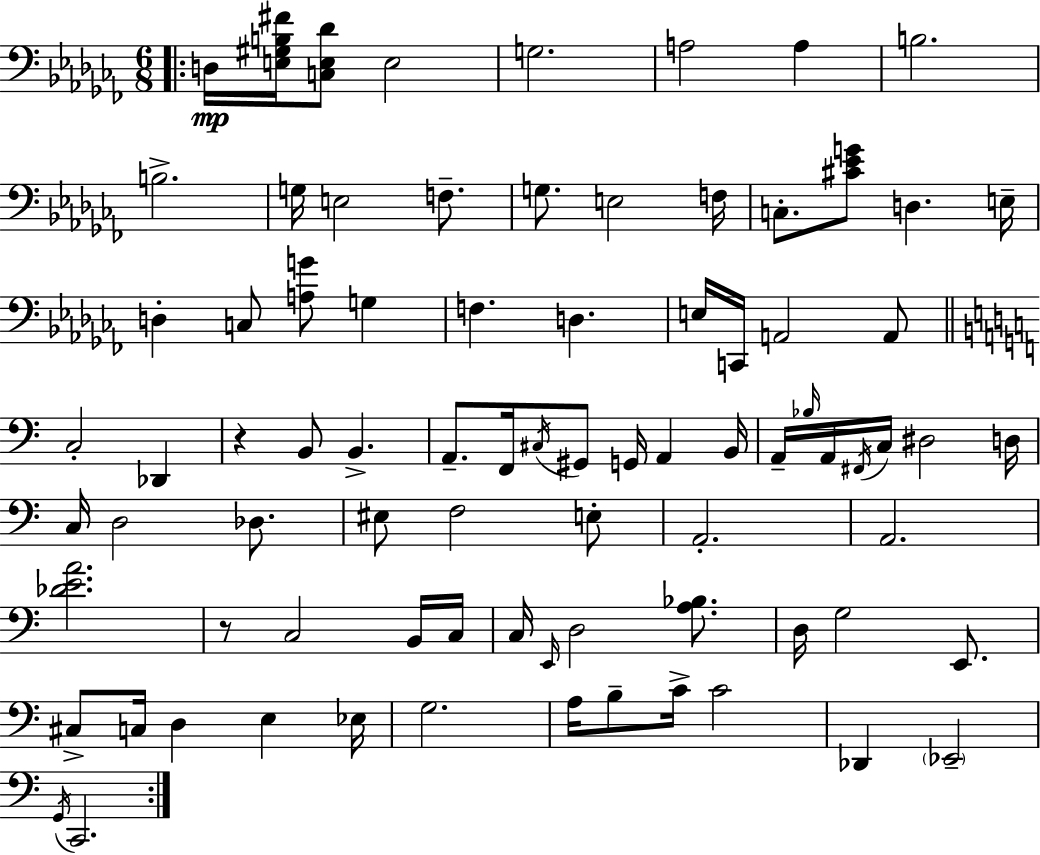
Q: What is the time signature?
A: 6/8